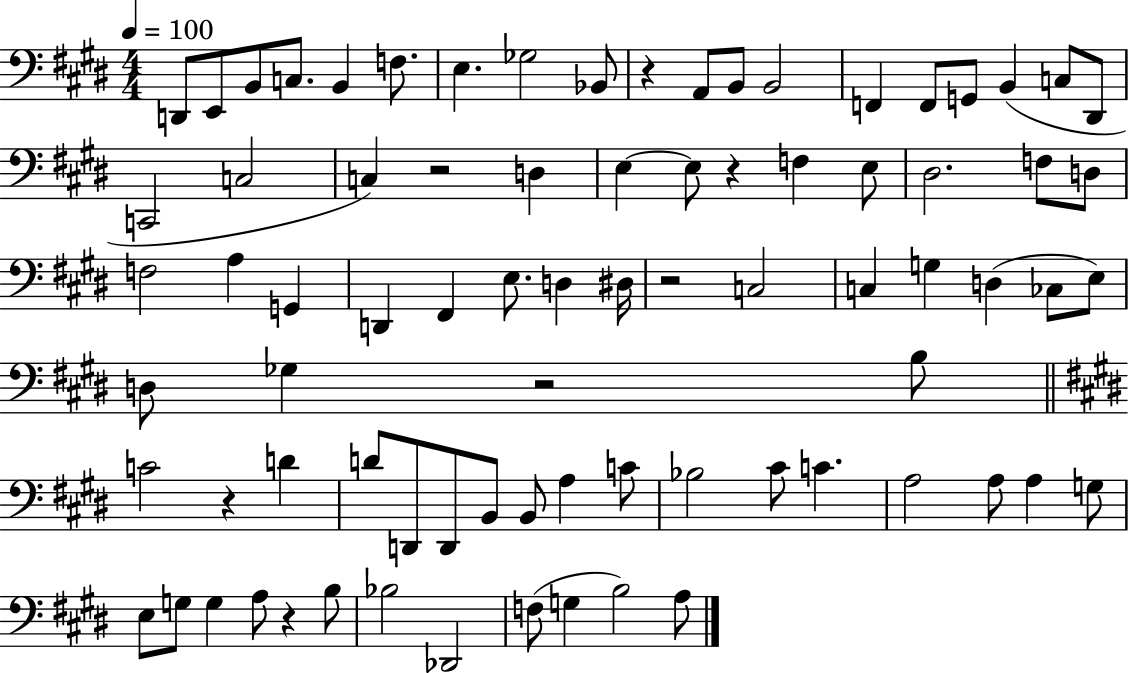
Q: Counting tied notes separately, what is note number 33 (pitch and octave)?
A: D2